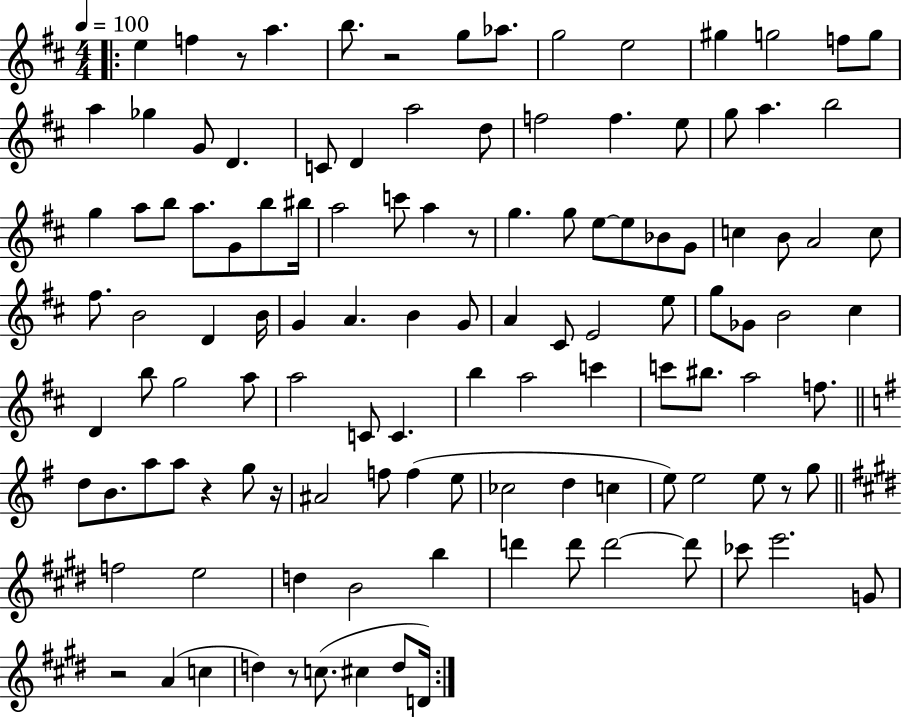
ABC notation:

X:1
T:
M:4/4
L:1/8
Q:1/4=100
K:D
|: e2 =f2 z a3 | b3/2 z4 g _a3/2 | g4 e4 | ^g2 =g4 =f =g |
a2 _g2 =G D3 | =C D2 a4 d | =f4 =f3 e | g a3 b4 |
g2 a b a3/2 G b ^b/2 | a4 =c' a2 z | g3 g e- e _B G | =c2 B A4 =c |
f3/2 B4 D2 B/2 | G2 A3 B2 G | A2 C E4 e | g _G B4 c2 |
D2 b g4 a | a4 =C =C3 | b2 a4 =c'2 | =c' ^b3/2 a4 =f3/2 ||
K:G
d B3/2 a a z2 g z/2 | ^A4 =f (=f2 e | _c4 d2 =c2 | e) e4 e z g ||
K:E
=f4 e4 | =d2 B4 b2 | =d'2 =d' =d'4- =d' | _c' e'6 =G |
z4 (A2 =c2 | =d2) z (=c3/2 ^c2 =d =D/2) :|